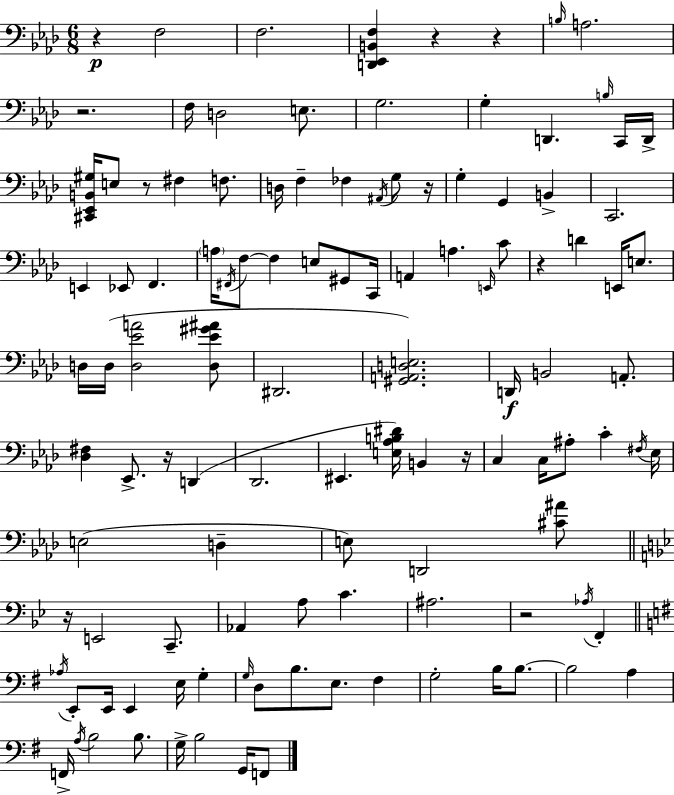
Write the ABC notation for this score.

X:1
T:
M:6/8
L:1/8
K:Fm clef=bass
!p!z2 F,4 | F,6 | [=D,,E,,=B,,F,]2 z2 z2 | {=B,/2} =A,6 |
z6 | F,/2 =D,4 =E,3/2 | G,6 | .G,2 =D,,3 {=B,/2} C,,/2 !accent!=D,,/2 |
[^C,,E,,=B,,^G,]/2 =E, z ^F,2 =F,3/2 | =D,/2 !tenuto!F,2 _F,2 {/^A,,/2} G, z/2 | .G,2 G,,2 !accent!=B,,2 | C,,6 |
=E,,2 _E,, F,,3 | =A,/2 {/^F,,/2} =F,- =F,2 =E, ^G,, C,,/2 | =A,,2 =A,3 {=E,,/2} C | z2 =D2 =E,,/2 =E,3/2 |
=D,/2 (=D,/2 [=D,E=A]4 [=D,E^G^A] | ^D,,6 | [^G,,=A,,=D,=E,]6) | !f!=D,,/2 =B,,4 .=A,,3/2 |
[D,^F,]2 !accent!E,,3/2 z/2 (=D,,2 | D,,6 | ^E,,3 [=E,A,=B,^D]/2) =B,,2 z/2 | C,2 C,/2 .^A, .C2 {/^F,/2} E,/2 |
(=E,4 !tenuto!=D,2 | =E,) =D,,4 [^C^A] ||
K:Bb clef=bass
z/2 =E,,4 !tenuto!C,,3/2 | _A,,2 =A, C3 | ^A,6 | z4 {/_A,/2} .F,,2 ||
K:Em clef=bass
{/_A,/2} .E,, E,,/2 E,,2 E,/2 .G,2 | {G,/2} D, B,3/2 E,3/2 F,2 | .G,4 B,/2 B,3/2- | B,4 A,2 |
!accent!=F,,/2 {/A,/2} B,4 B,3/2 | !accent!G,/2 B,4 G,,/2 =F,, |]